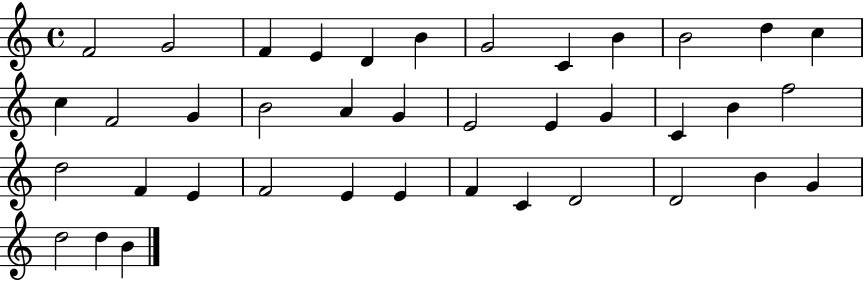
{
  \clef treble
  \time 4/4
  \defaultTimeSignature
  \key c \major
  f'2 g'2 | f'4 e'4 d'4 b'4 | g'2 c'4 b'4 | b'2 d''4 c''4 | \break c''4 f'2 g'4 | b'2 a'4 g'4 | e'2 e'4 g'4 | c'4 b'4 f''2 | \break d''2 f'4 e'4 | f'2 e'4 e'4 | f'4 c'4 d'2 | d'2 b'4 g'4 | \break d''2 d''4 b'4 | \bar "|."
}